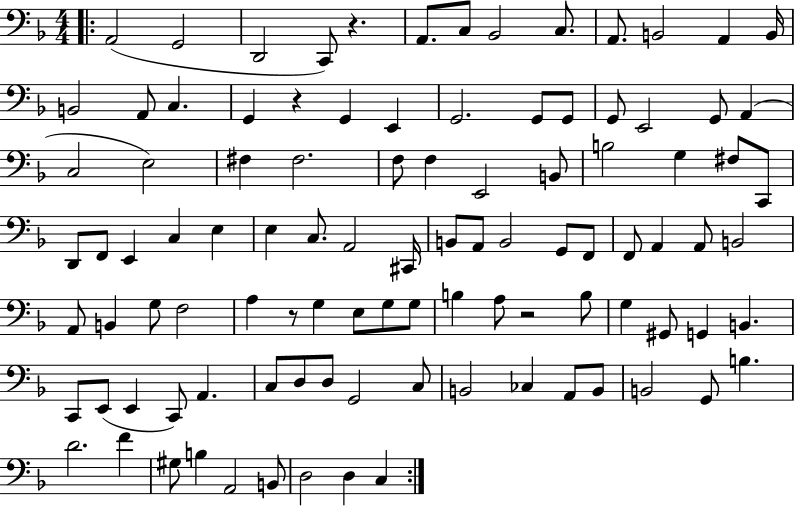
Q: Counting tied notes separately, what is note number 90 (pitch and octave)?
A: F4